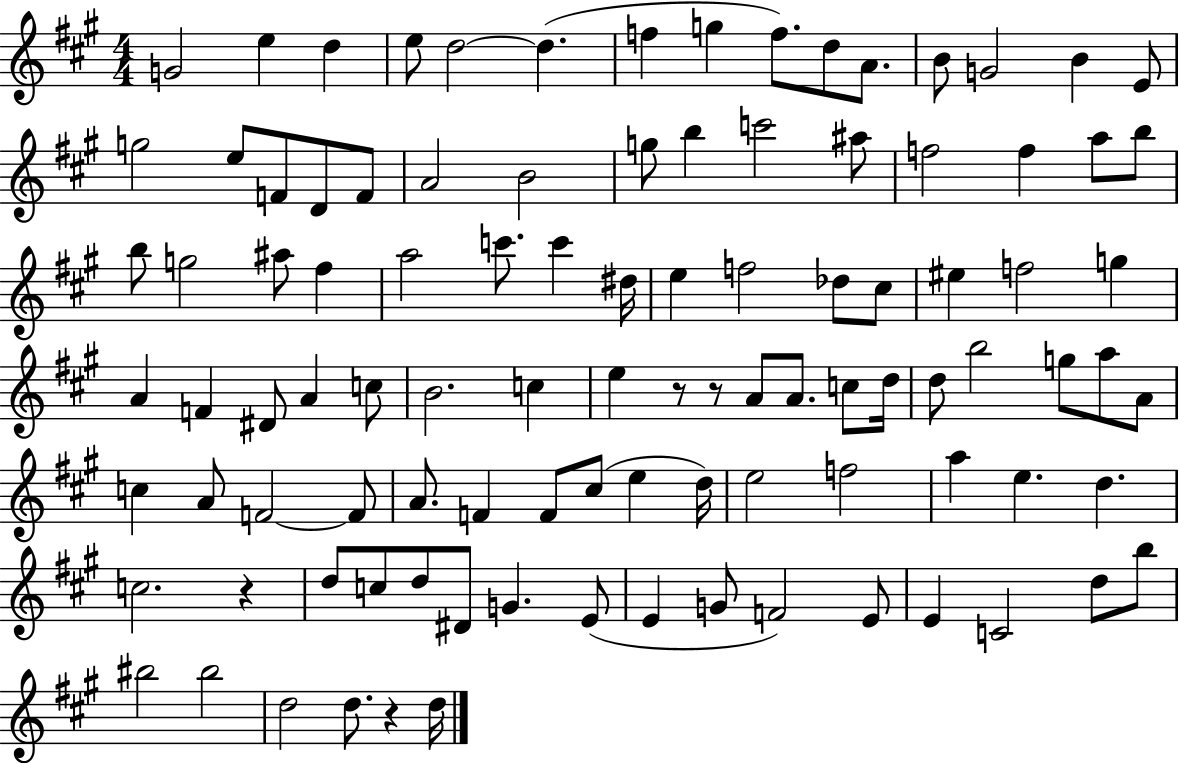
X:1
T:
M:4/4
L:1/8
K:A
=G4 e2 d2 | e d4- (d3 | =f2 =g2 =f3/2) d A3/2 | B =G4 B2 E |
=g4 e =F D =F | A4 B4 | =g b2 =c'4 ^a | =f4 =f2 a b |
b =g4 ^a f2 | a4 =c'3/2 =c'2 ^d/2 | e2 =f4 _d c | ^e2 =f4 =g2 |
A2 =F2 ^D A2 =c | B6 =c2 | e2 z z A A3/2 =c d/2 | d b4 =g a A |
=c2 A =F4- =F | A3/2 =F2 =F (c e2 d/2) | e4 =f4 | a2 e3 d3 |
=c6 z2 | d =c d ^D =G3 (E | E2 =G =F4) E | E2 =C4 d b |
^b4 ^b4 | d4 d3/2 z2 d/2 |]